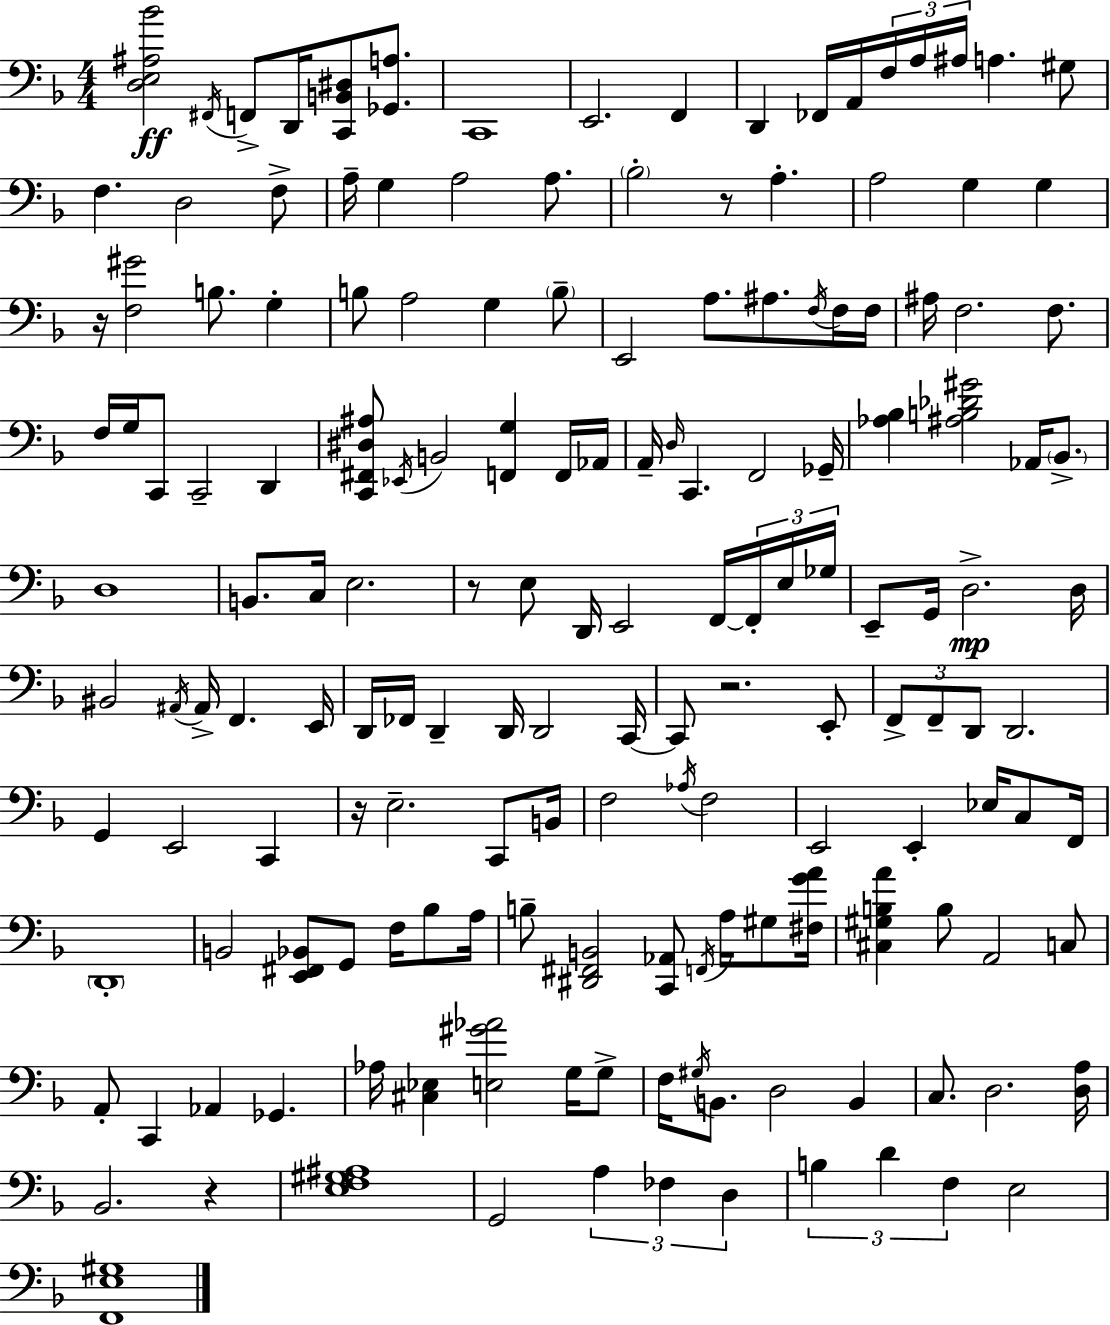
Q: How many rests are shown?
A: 6